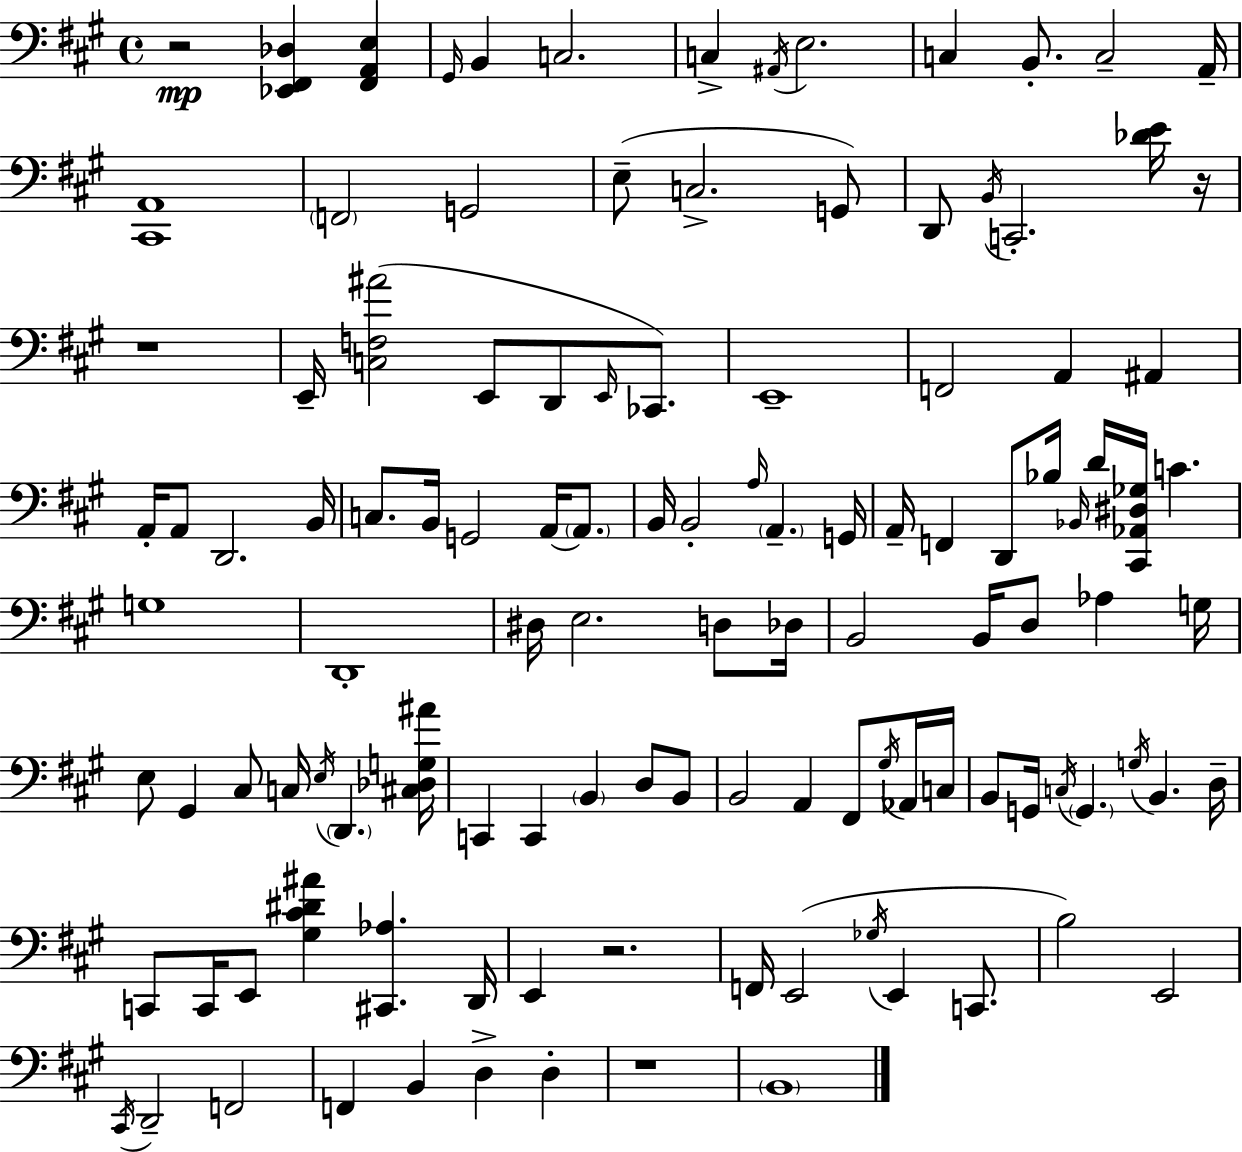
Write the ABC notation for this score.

X:1
T:
M:C
L:1/8
K:A clef=bass
!mp!z4 [_E,,F,,_D,]2 [F,,A,,=E,]2 | {G,,/2} B,,2 =C,6 | !accent!=C,2 {/^A,,/2} E,6 | =C,2 .B,,3/2 !tenuto!=C,4 !tenuto!A,,/2 |
[C,,A,,]8 | =F,,4 =G,,4 | (!tenuto!E, !accent!=C,6 =G,,) | D,, {/B,,/2} .=C,,6 [_DE]/2 z/2 |
z8 | !tenuto!E,,/2 ([=C,=F,^A]4 E,, D,, {E,,/2} _C,,3/2) | !tenuto!E,,8 | =F,,4 A,,2 ^A,,2 |
.A,,/2 A,, D,,6 B,,/2 | =C,3/2 B,,/2 =G,,4 A,,/2- A,,3/2 | B,,/2 .B,,4 {A,/2} !tenuto!A,,3 =G,,/2 | !tenuto!A,,/2 =F,,2 D,, _B,/2 {_B,,/2} D/2 [C,,_A,,^D,_G,]/2 =C3 |
=G,8 | .D,,8 | ^D,/2 E,6 =D, _D,/2 | B,,4 B,,/2 D, _A,2 =G,/2 |
E, G,,2 C, =C,/2 {/E,/2} D,,3 [^C,_D,=G,^A]/2 | =C,,2 =C,,2 B,,2 D, B,, | B,,4 A,,2 F,, {/G,/2} _A,,/2 =C,/2 | B,, =G,,/2 {/=C,/2} =G,,3 {/=G,/2} B,,3 !tenuto!D,/2 |
=C,, =C,,/2 E,, [G,^C^D^A]2 [^C,,_A,]3 =D,,/2 | E,,2 z6 | =F,,/2 (E,,4 {/_G,/2} E,,2 =C,,3/2 | B,4) E,,4 |
{/C,,/2} !tenuto!D,,4 =F,,4 | =F,,2 B,,2 !accent!D,2 .D,2 | z8 | B,,8 |]